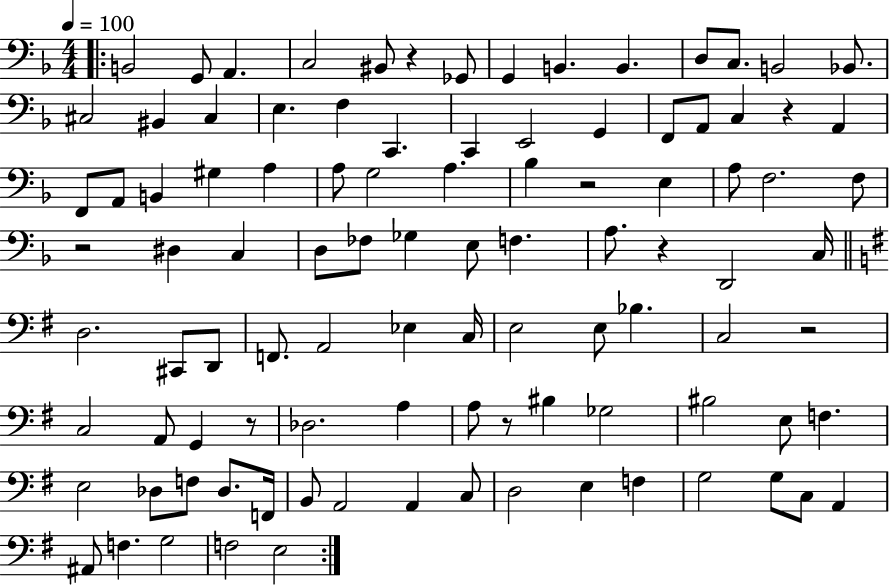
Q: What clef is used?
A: bass